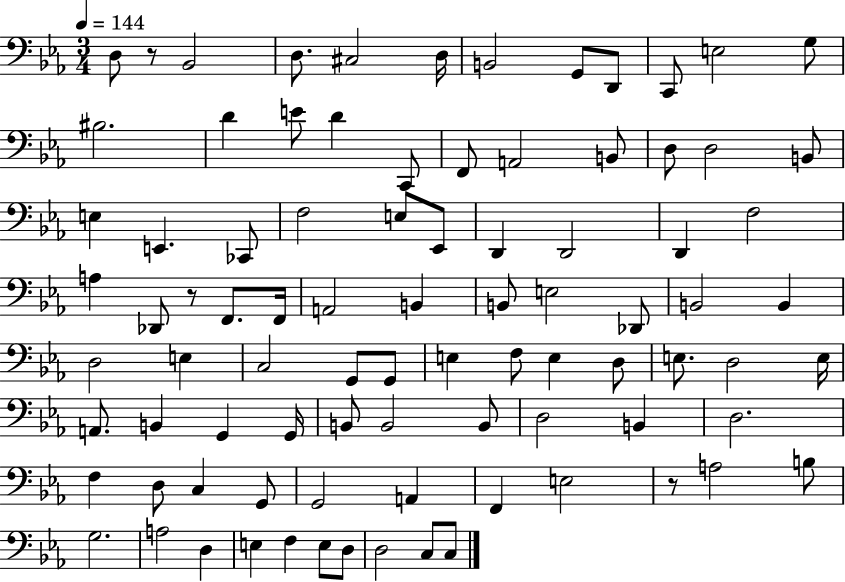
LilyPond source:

{
  \clef bass
  \numericTimeSignature
  \time 3/4
  \key ees \major
  \tempo 4 = 144
  d8 r8 bes,2 | d8. cis2 d16 | b,2 g,8 d,8 | c,8 e2 g8 | \break bis2. | d'4 e'8 d'4 c,8 | f,8 a,2 b,8 | d8 d2 b,8 | \break e4 e,4. ces,8 | f2 e8 ees,8 | d,4 d,2 | d,4 f2 | \break a4 des,8 r8 f,8. f,16 | a,2 b,4 | b,8 e2 des,8 | b,2 b,4 | \break d2 e4 | c2 g,8 g,8 | e4 f8 e4 d8 | e8. d2 e16 | \break a,8. b,4 g,4 g,16 | b,8 b,2 b,8 | d2 b,4 | d2. | \break f4 d8 c4 g,8 | g,2 a,4 | f,4 e2 | r8 a2 b8 | \break g2. | a2 d4 | e4 f4 e8 d8 | d2 c8 c8 | \break \bar "|."
}